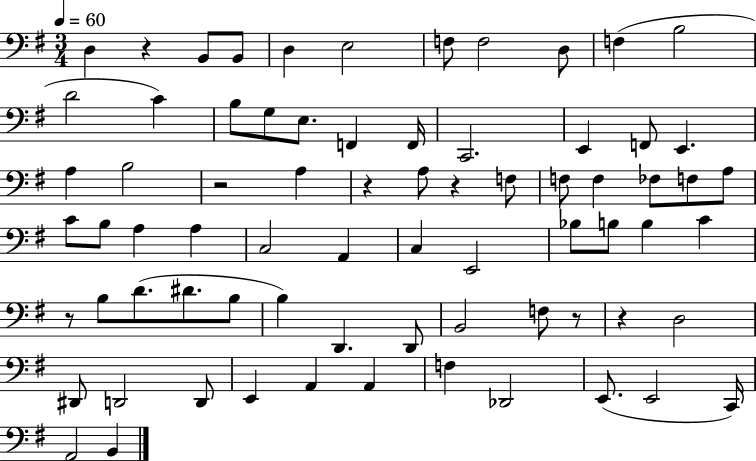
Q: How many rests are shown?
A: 7